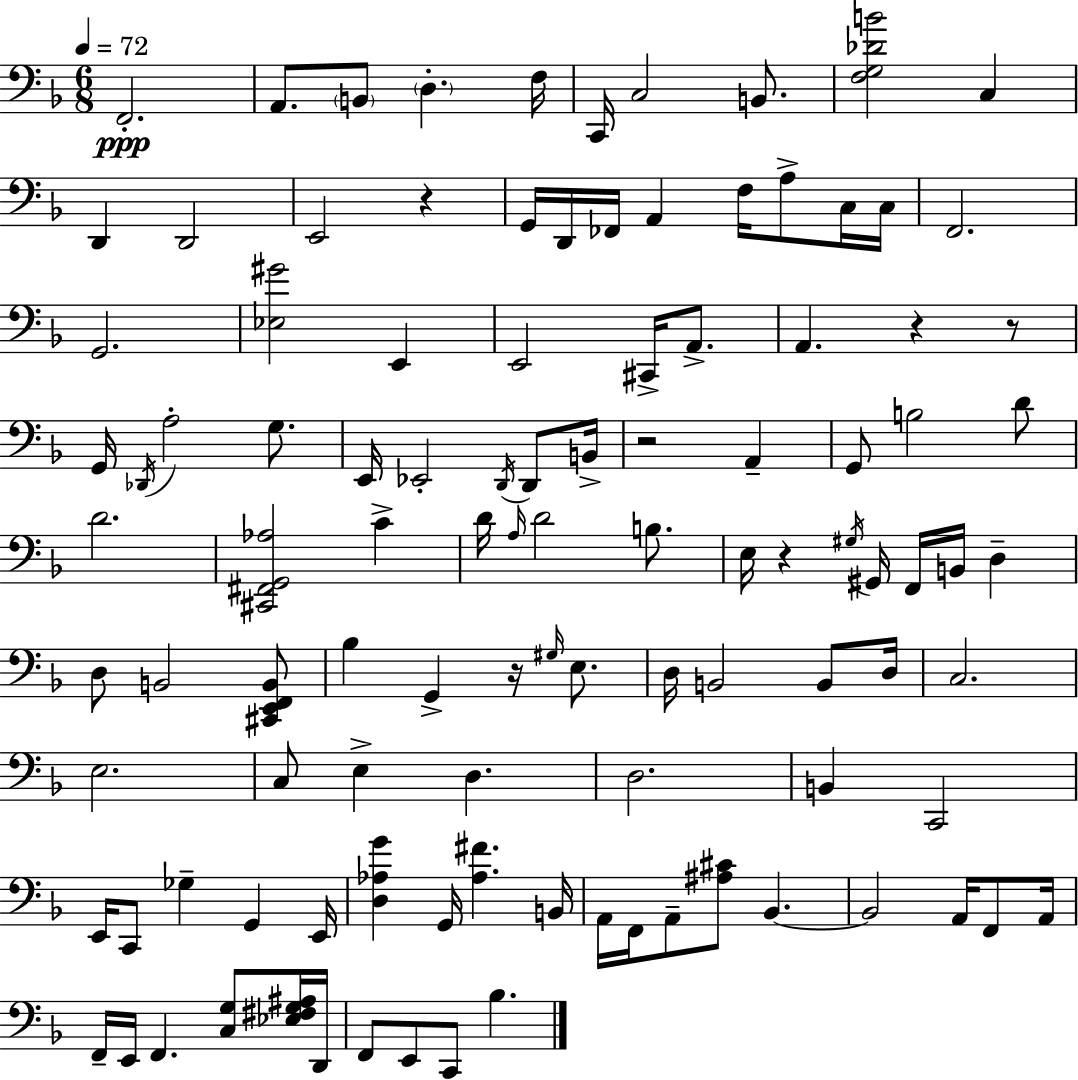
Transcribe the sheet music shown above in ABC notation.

X:1
T:
M:6/8
L:1/8
Q:1/4=72
K:F clef=bass
!ppp!.F,,6 | A,,3/2 =B,, .D,3 F,/2 | C,,/2 C,4 =B,,3/2 | [F,G,_D=B]4 C,2 |
D,,2 D,,4 | E,,4 z2 | G,,/2 D,,/2 _F,,/2 A,,2 =F,/2 !accent!A, C,/2 C,/2 | F,,6 |
G,,6 | [_E,^G]4 =E,,2 | E,,4 !accent!^C,,/2 !accent!A,,3/2 | A,,3 z2 z |
G,,/2 {/_D,,/2} .A,4 G,3/2 | E,,/2 ._E,,4 {/D,,/2} D,, !accent!=B,,/2 | z4 !tenuto!A,,2 | G,, =B,4 D |
D6 | [^C,,^F,,G,,_A,]4 !accent!=C2 | D/2 {A,/2} D4 =B,3/2 | E,/2 z2 {/^G,/2} ^G,,/2 F,,/2 =B,,/2 !tenuto!D,2 |
D, =B,,4 [^C,,E,,F,,=B,,] | B,2 !accent!G,,2 z/2 {^G,/2} E,3/2 | D,/2 =B,,4 =B,, D,/2 | C,6 |
E,6 | C, !accent!E,2 D,3 | D,6 | =B,,2 C,,4 |
E,,/2 C,, !tenuto!_G,2 =G,,2 E,,/2 | [D,_A,G]2 G,,/2 [_A,^F]3 =B,,/2 | A,,/2 F,,/2 !tenuto!A,, [^A,^C] B,,3- | B,,4 A,,/2 F,, A,,/2 |
!tenuto!F,,/2 E,,/2 F,,3 [C,G,] [_E,^F,G,^A,]/2 D,,/2 | F,, E,, C,, B,3 |]